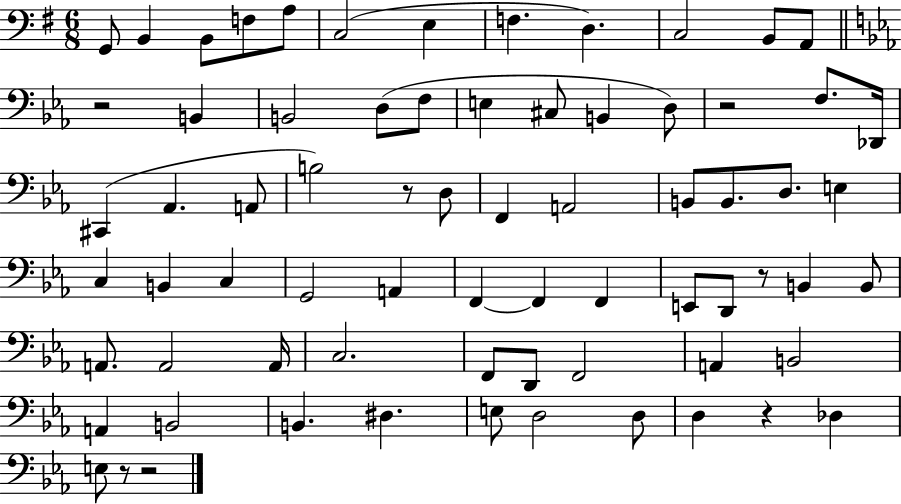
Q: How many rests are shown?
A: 7